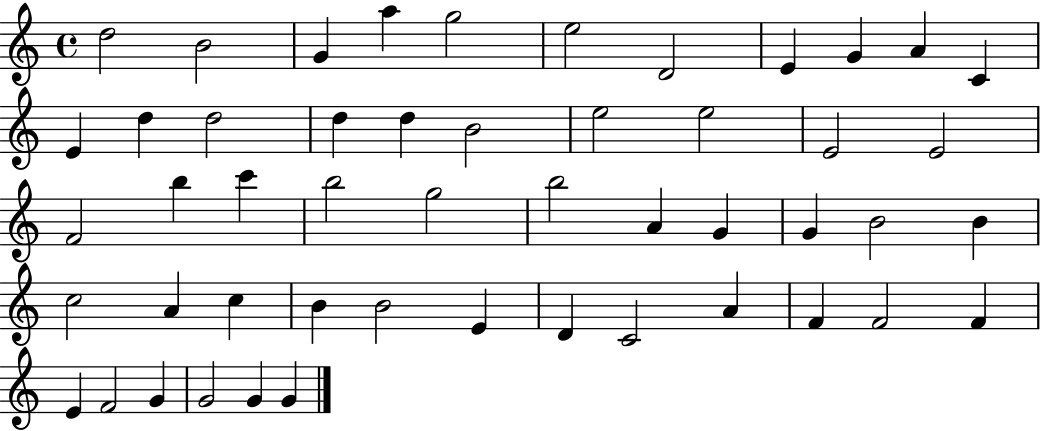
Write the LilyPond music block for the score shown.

{
  \clef treble
  \time 4/4
  \defaultTimeSignature
  \key c \major
  d''2 b'2 | g'4 a''4 g''2 | e''2 d'2 | e'4 g'4 a'4 c'4 | \break e'4 d''4 d''2 | d''4 d''4 b'2 | e''2 e''2 | e'2 e'2 | \break f'2 b''4 c'''4 | b''2 g''2 | b''2 a'4 g'4 | g'4 b'2 b'4 | \break c''2 a'4 c''4 | b'4 b'2 e'4 | d'4 c'2 a'4 | f'4 f'2 f'4 | \break e'4 f'2 g'4 | g'2 g'4 g'4 | \bar "|."
}